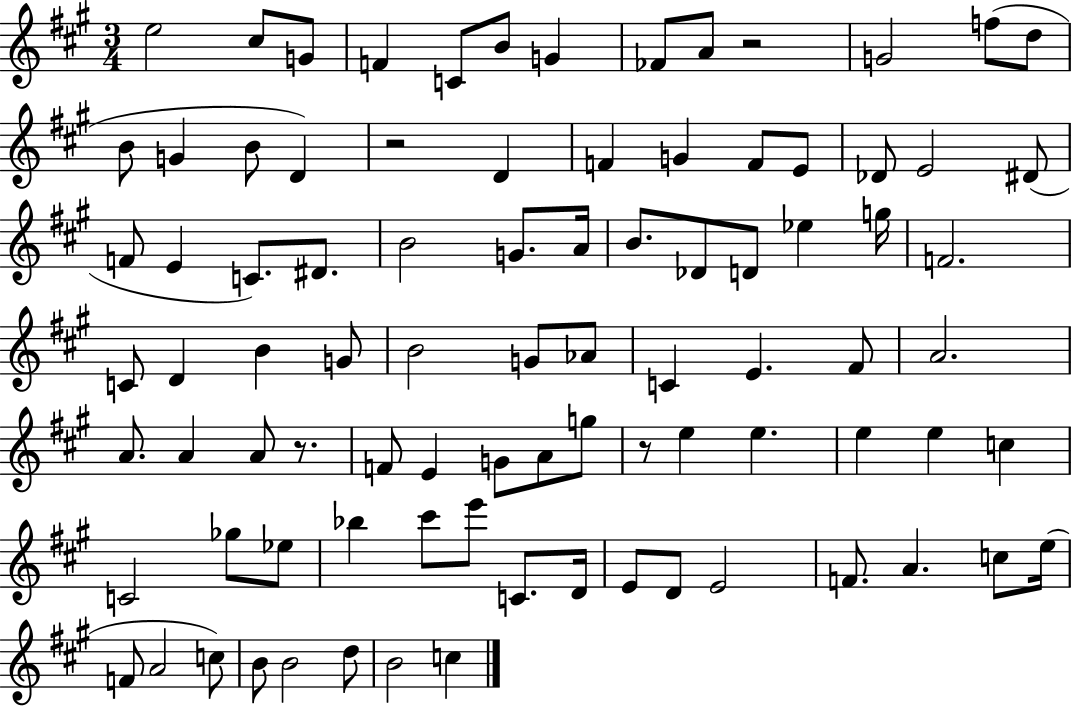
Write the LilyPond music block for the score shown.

{
  \clef treble
  \numericTimeSignature
  \time 3/4
  \key a \major
  e''2 cis''8 g'8 | f'4 c'8 b'8 g'4 | fes'8 a'8 r2 | g'2 f''8( d''8 | \break b'8 g'4 b'8 d'4) | r2 d'4 | f'4 g'4 f'8 e'8 | des'8 e'2 dis'8( | \break f'8 e'4 c'8.) dis'8. | b'2 g'8. a'16 | b'8. des'8 d'8 ees''4 g''16 | f'2. | \break c'8 d'4 b'4 g'8 | b'2 g'8 aes'8 | c'4 e'4. fis'8 | a'2. | \break a'8. a'4 a'8 r8. | f'8 e'4 g'8 a'8 g''8 | r8 e''4 e''4. | e''4 e''4 c''4 | \break c'2 ges''8 ees''8 | bes''4 cis'''8 e'''8 c'8. d'16 | e'8 d'8 e'2 | f'8. a'4. c''8 e''16( | \break f'8 a'2 c''8) | b'8 b'2 d''8 | b'2 c''4 | \bar "|."
}